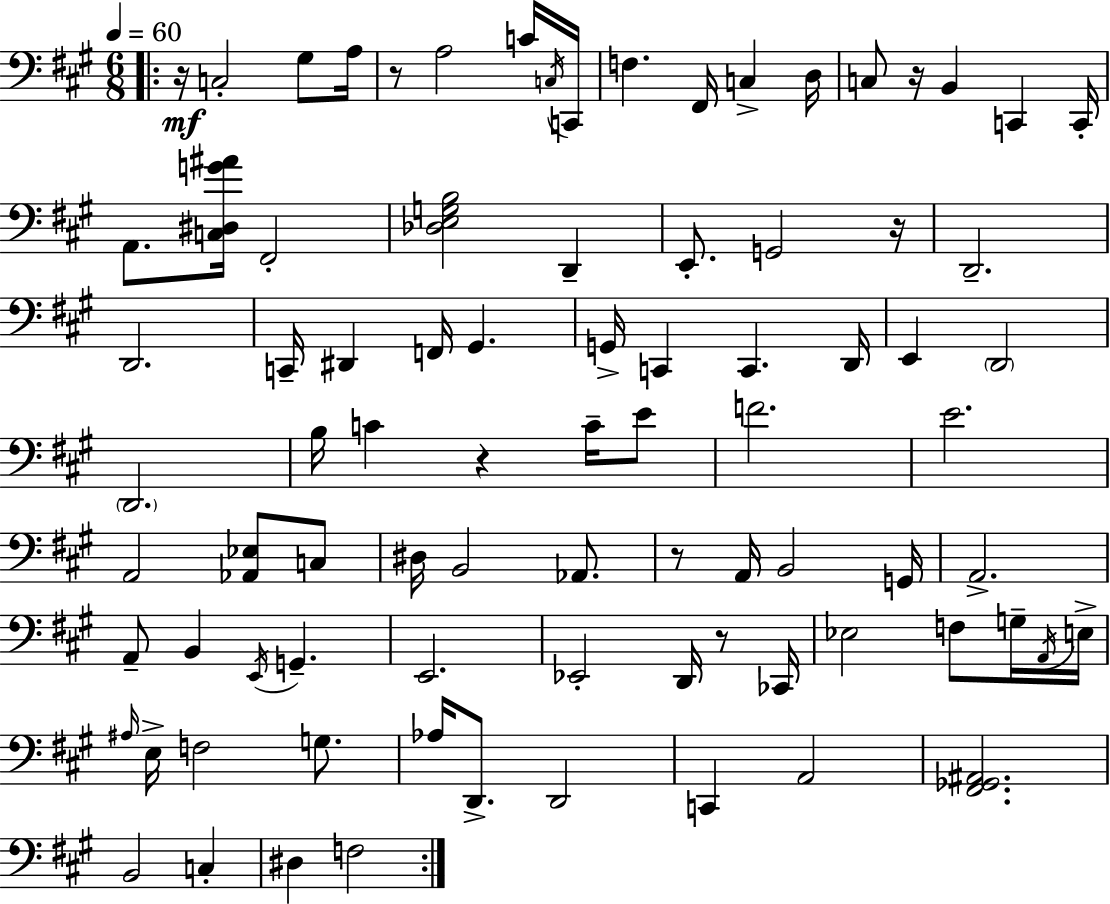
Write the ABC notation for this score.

X:1
T:
M:6/8
L:1/8
Q:1/4=60
K:A clef=bass
|: !mf!z/2 .=C,4 G, A,/2 | z A,4 =C/2 {/=C,/2} =C,,/2 | =F,3 ^F,,/2 !accent!=C,2 D,/2 | =C, z/2 B,,2 =C,,2 .=C,,/2 |
A,,3/2 [=C,^D,=G^A]/2 .F,,4 | [_D,E,=G,B,]4 !tenuto!=D,,2 | .E,,3/2 =G,,4 z/2 | !tenuto!D,,6 |
D,,6 | !tenuto!=C,,/2 ^D,,2 =F,,/2 G,,3 | !accent!=G,,/2 =C,,2 =C,,3 D,,/2 | E,,2 D,,4 |
D,,6 | B,/2 =C2 z2 !tenuto!=C/2 E | =F6 | E6 |
A,,4 [_A,,_E,] =C, | ^D,/2 B,,4 _A,,3/2 | z A,,/2 B,,4 =G,,/2 | !accent!A,,6 |
!tenuto!A,, B,,2 {/E,,/2} !tenuto!=G,,3 | E,,6 | ._E,,4 D,,/2 z _C,,/2 | _E,4 =F, !tenuto!=G,/2 {/A,,/2} !accent!=E,/2 |
{^A,/2} !accent!E,/2 =F,4 =G,3/2 | _A,/2 !accent!D,,3/2 D,,4 | =C,,2 A,,4 | [F,,_G,,^A,,]6 |
B,,4 .=C,2 | ^D,2 =F,4 :|